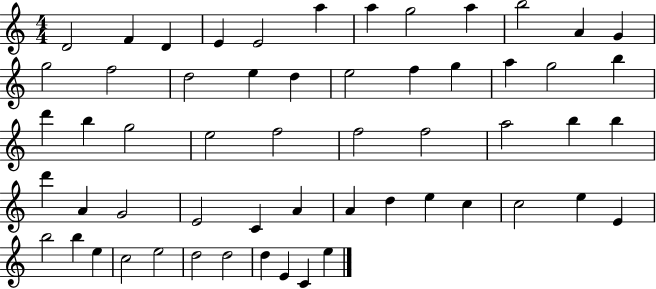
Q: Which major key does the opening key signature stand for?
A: C major